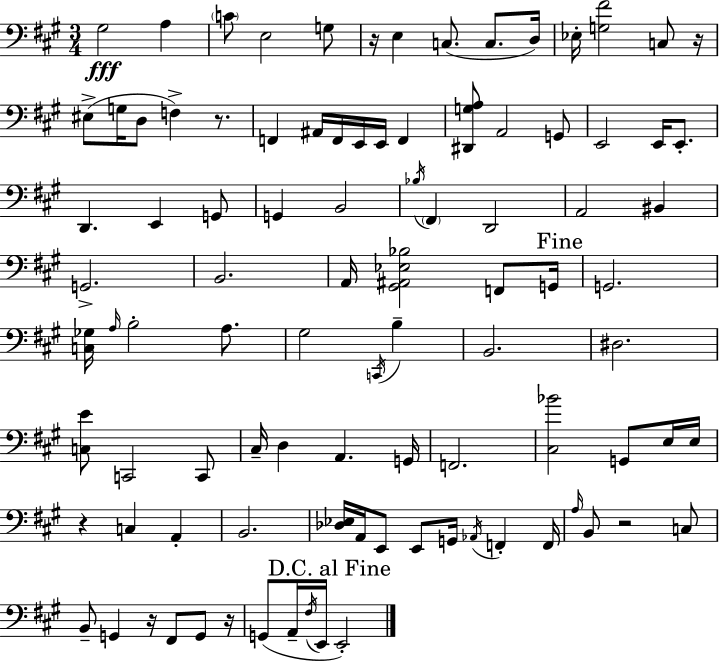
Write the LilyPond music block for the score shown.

{
  \clef bass
  \numericTimeSignature
  \time 3/4
  \key a \major
  gis2\fff a4 | \parenthesize c'8 e2 g8 | r16 e4 c8.( c8. d16) | ees16-. <g fis'>2 c8 r16 | \break eis8->( g16 d8 f4->) r8. | f,4 ais,16 f,16 e,16 e,16 f,4 | <dis, g a>8 a,2 g,8 | e,2 e,16 e,8.-. | \break d,4. e,4 g,8 | g,4 b,2 | \acciaccatura { bes16 } \parenthesize fis,4 d,2 | a,2 bis,4 | \break g,2.-> | b,2. | a,16 <gis, ais, ees bes>2 f,8 g,16 | \once \override Score.RehearsalMark.break-visibility = #begin-of-line-invisible \once \override Score.RehearsalMark.self-alignment-X = #RIGHT \mark "Fine" g,2. | \break <c ges>16 \grace { a16 } b2-. a8. | gis2 \acciaccatura { c,16 } b4-- | b,2. | dis2. | \break <c e'>8 c,2 c,8 | cis16-- d4 a,4. g,16 | f,2. | <cis bes'>2 g,8 e16 e16 | \break r4 c4 a,4-. | b,2. | <des ees>16 a,16 e,8 e,8 g,16 \acciaccatura { aes,16 } f,4-. f,16 | \grace { a16 } b,8 r2 c8 | \break b,8-- g,4 r16 fis,8 g,8 r16 | g,8( a,16-- \acciaccatura { fis16 } e,16 e,2-.) | \once \override Score.RehearsalMark.break-visibility = #begin-of-line-invisible \once \override Score.RehearsalMark.self-alignment-X = #RIGHT \mark "D.C. al Fine" \bar "|."
}